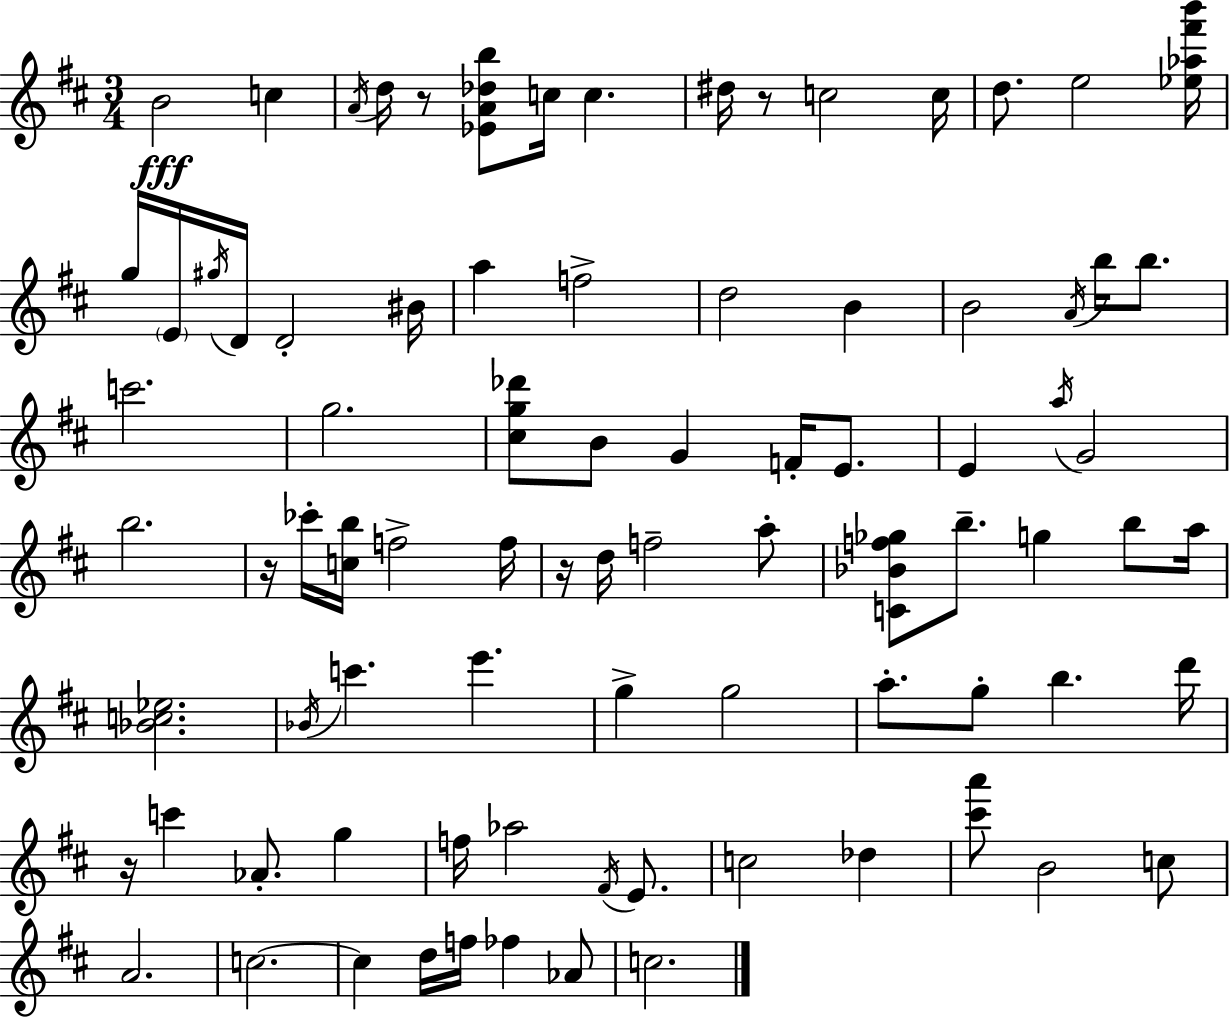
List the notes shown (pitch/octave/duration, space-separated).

B4/h C5/q {A4/s} D5/s R/e [Eb4,A4,Db5,B5]/e C5/s C5/q. D#5/s R/e C5/h C5/s D5/e. E5/h [Eb5,Ab5,F#6,B6]/s G5/s E4/s {G#5/s} D4/s D4/h B#4/s A5/q F5/h D5/h B4/q B4/h {A4/s} B5/s B5/e. C6/h. G5/h. [C#5,G5,Db6]/e B4/e G4/q F4/s E4/e. E4/q {A5/s} G4/h B5/h. R/s Cb6/s [C5,B5]/s F5/h F5/s R/s D5/s F5/h A5/e [C4,Bb4,F5,Gb5]/e B5/e. G5/q B5/e A5/s [Bb4,C5,Eb5]/h. {Bb4/s} C6/q. E6/q. G5/q G5/h A5/e. G5/e B5/q. D6/s R/s C6/q Ab4/e. G5/q F5/s Ab5/h {F#4/s} E4/e. C5/h Db5/q [C#6,A6]/e B4/h C5/e A4/h. C5/h. C5/q D5/s F5/s Fb5/q Ab4/e C5/h.